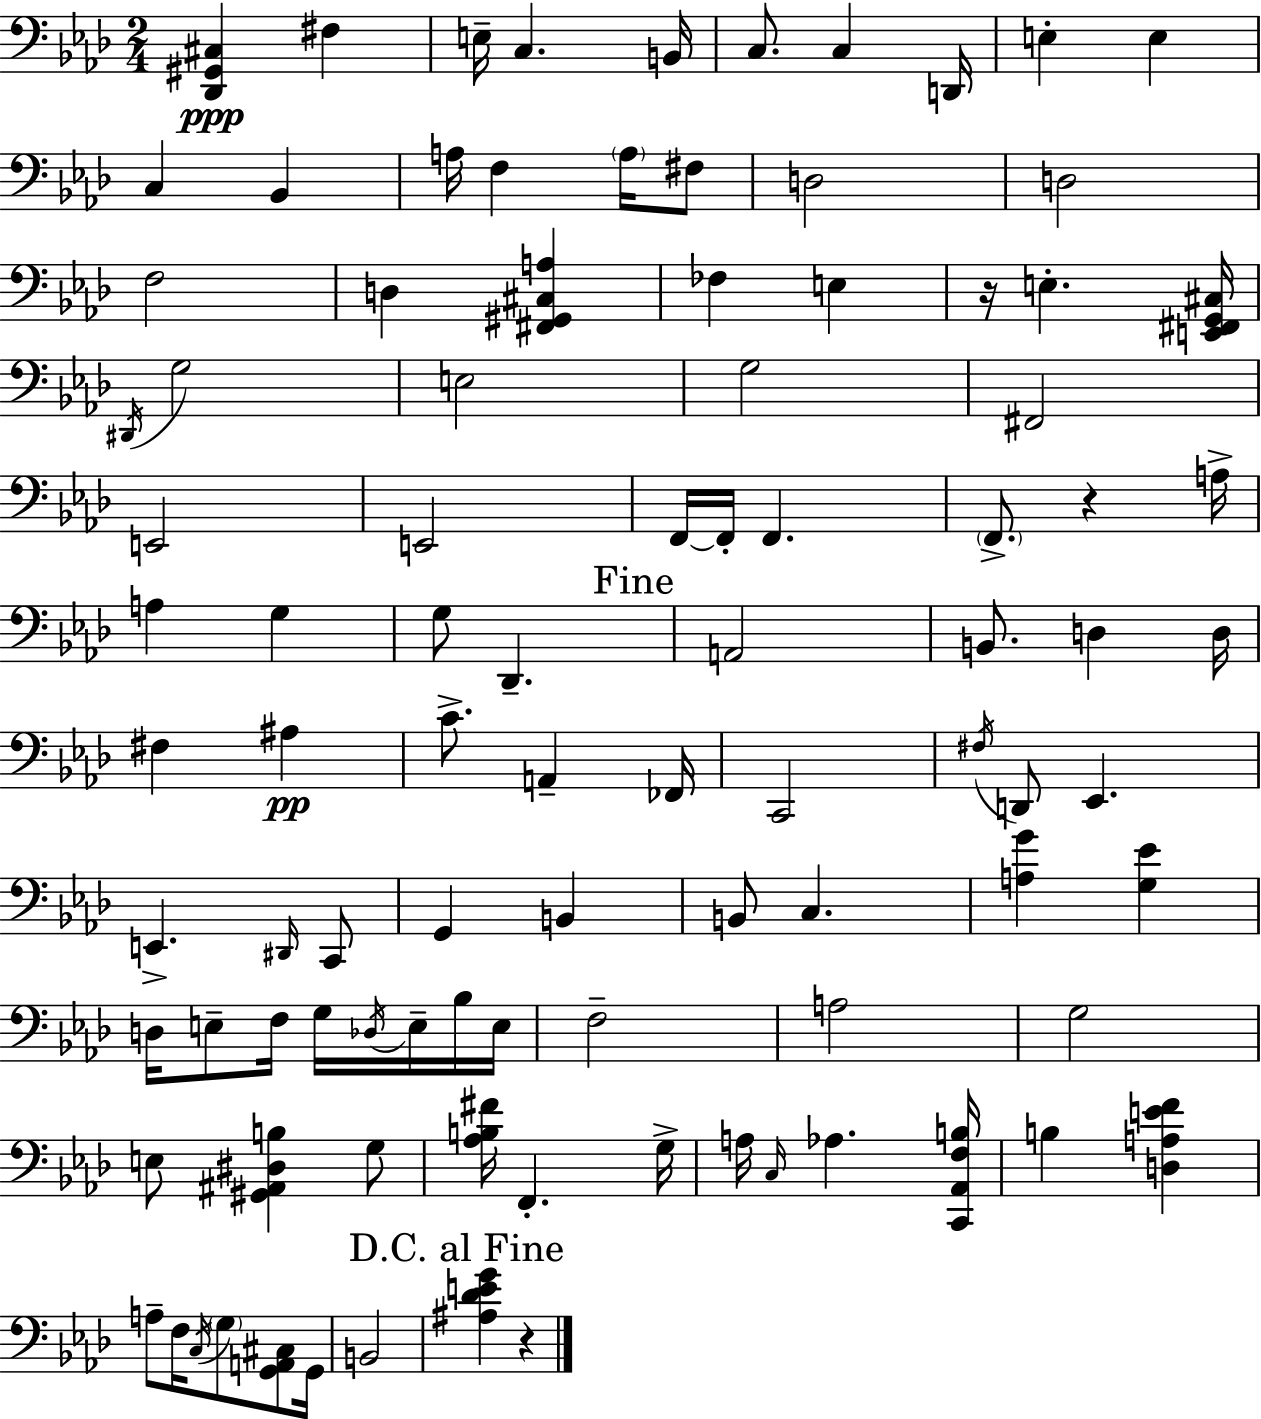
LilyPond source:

{
  \clef bass
  \numericTimeSignature
  \time 2/4
  \key aes \major
  <des, gis, cis>4\ppp fis4 | e16-- c4. b,16 | c8. c4 d,16 | e4-. e4 | \break c4 bes,4 | a16 f4 \parenthesize a16 fis8 | d2 | d2 | \break f2 | d4 <fis, gis, cis a>4 | fes4 e4 | r16 e4.-. <e, fis, g, cis>16 | \break \acciaccatura { dis,16 } g2 | e2 | g2 | fis,2 | \break e,2 | e,2 | f,16~ f,16-. f,4. | \parenthesize f,8.-> r4 a16-> | \break a4 g4 | g8 des,4.-- | \once \override Score.RehearsalMark.break-visibility = #begin-of-line-invisible \once \override Score.RehearsalMark.self-alignment-X = #RIGHT \mark "Fine" a,2 | b,8. d4 d16 | \break fis4 ais4\pp | c'8.-> a,4-- fes,16 | c,2 | \acciaccatura { fis16 } d,8 ees,4. | \break e,4.-> \grace { dis,16 } c,8 | g,4 b,4 | b,8 c4. | <a g'>4 <g ees'>4 | \break d16 e8-- f16 g16 \acciaccatura { des16 } e16-- bes16 e16 | f2-- | a2 | g2 | \break e8 <gis, ais, dis b>4 g8 | <aes b fis'>16 f,4.-. g16-> | a16 \grace { c16 } aes4. <c, aes, f b>16 | b4 <d a e' f'>4 | \break a8-- f16 \acciaccatura { c16 } \parenthesize g8 <g, a, cis>8 g,16 | b,2 | <ais des' e' g'>4 r4 | \once \override Score.RehearsalMark.break-visibility = #begin-of-line-invisible \once \override Score.RehearsalMark.self-alignment-X = #RIGHT \mark "D.C. al Fine" \bar "|."
}